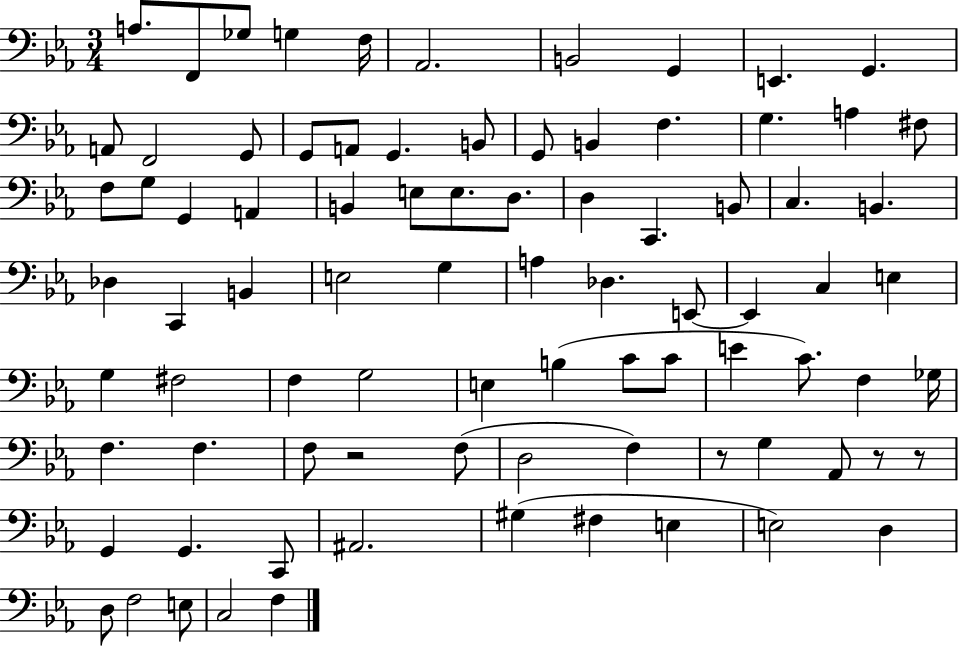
A3/e. F2/e Gb3/e G3/q F3/s Ab2/h. B2/h G2/q E2/q. G2/q. A2/e F2/h G2/e G2/e A2/e G2/q. B2/e G2/e B2/q F3/q. G3/q. A3/q F#3/e F3/e G3/e G2/q A2/q B2/q E3/e E3/e. D3/e. D3/q C2/q. B2/e C3/q. B2/q. Db3/q C2/q B2/q E3/h G3/q A3/q Db3/q. E2/e E2/q C3/q E3/q G3/q F#3/h F3/q G3/h E3/q B3/q C4/e C4/e E4/q C4/e. F3/q Gb3/s F3/q. F3/q. F3/e R/h F3/e D3/h F3/q R/e G3/q Ab2/e R/e R/e G2/q G2/q. C2/e A#2/h. G#3/q F#3/q E3/q E3/h D3/q D3/e F3/h E3/e C3/h F3/q